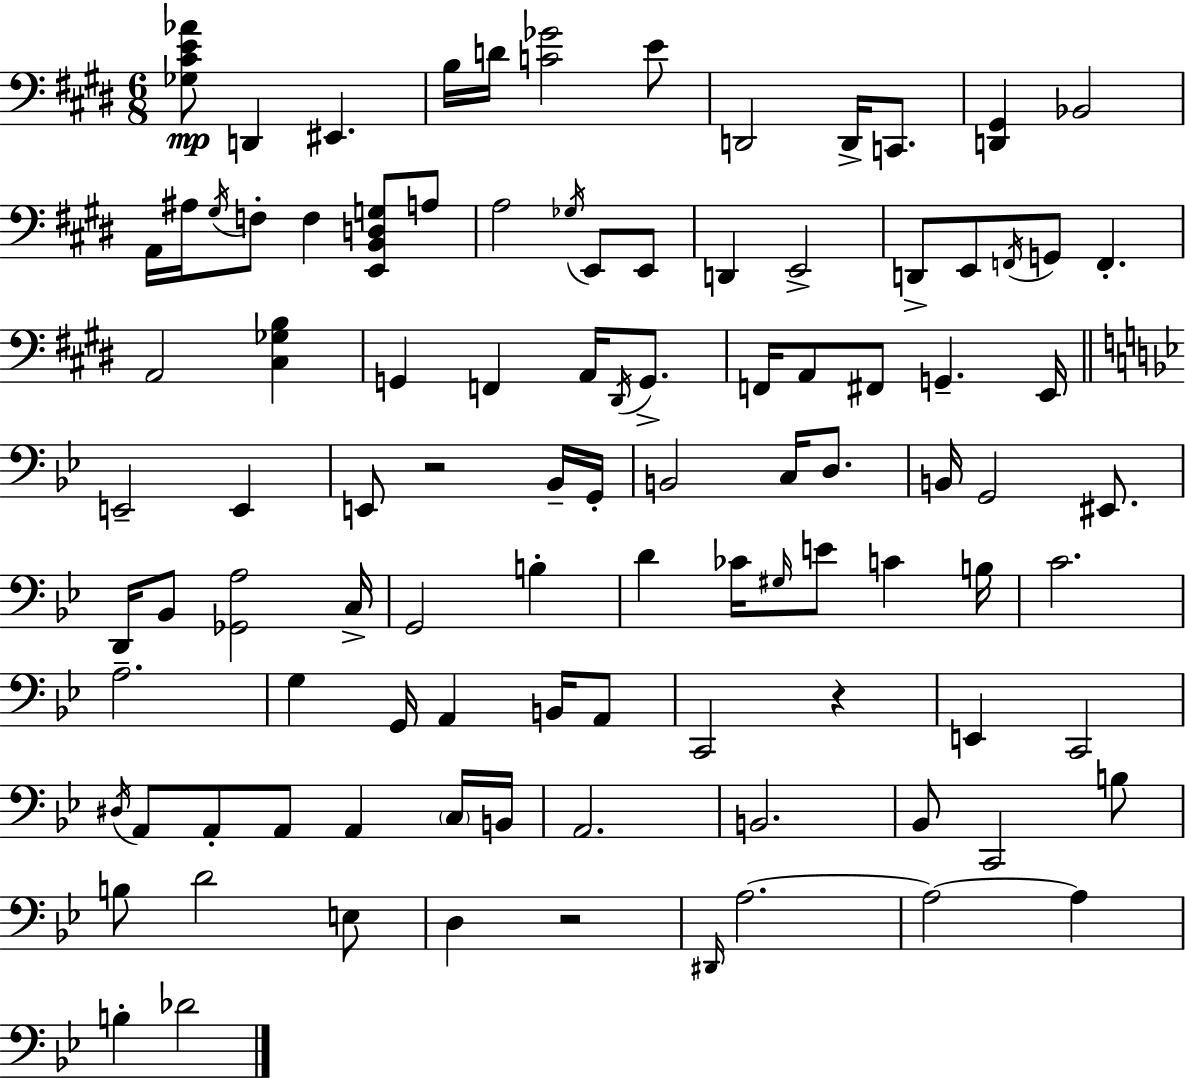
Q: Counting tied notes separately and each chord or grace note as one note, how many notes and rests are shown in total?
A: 100